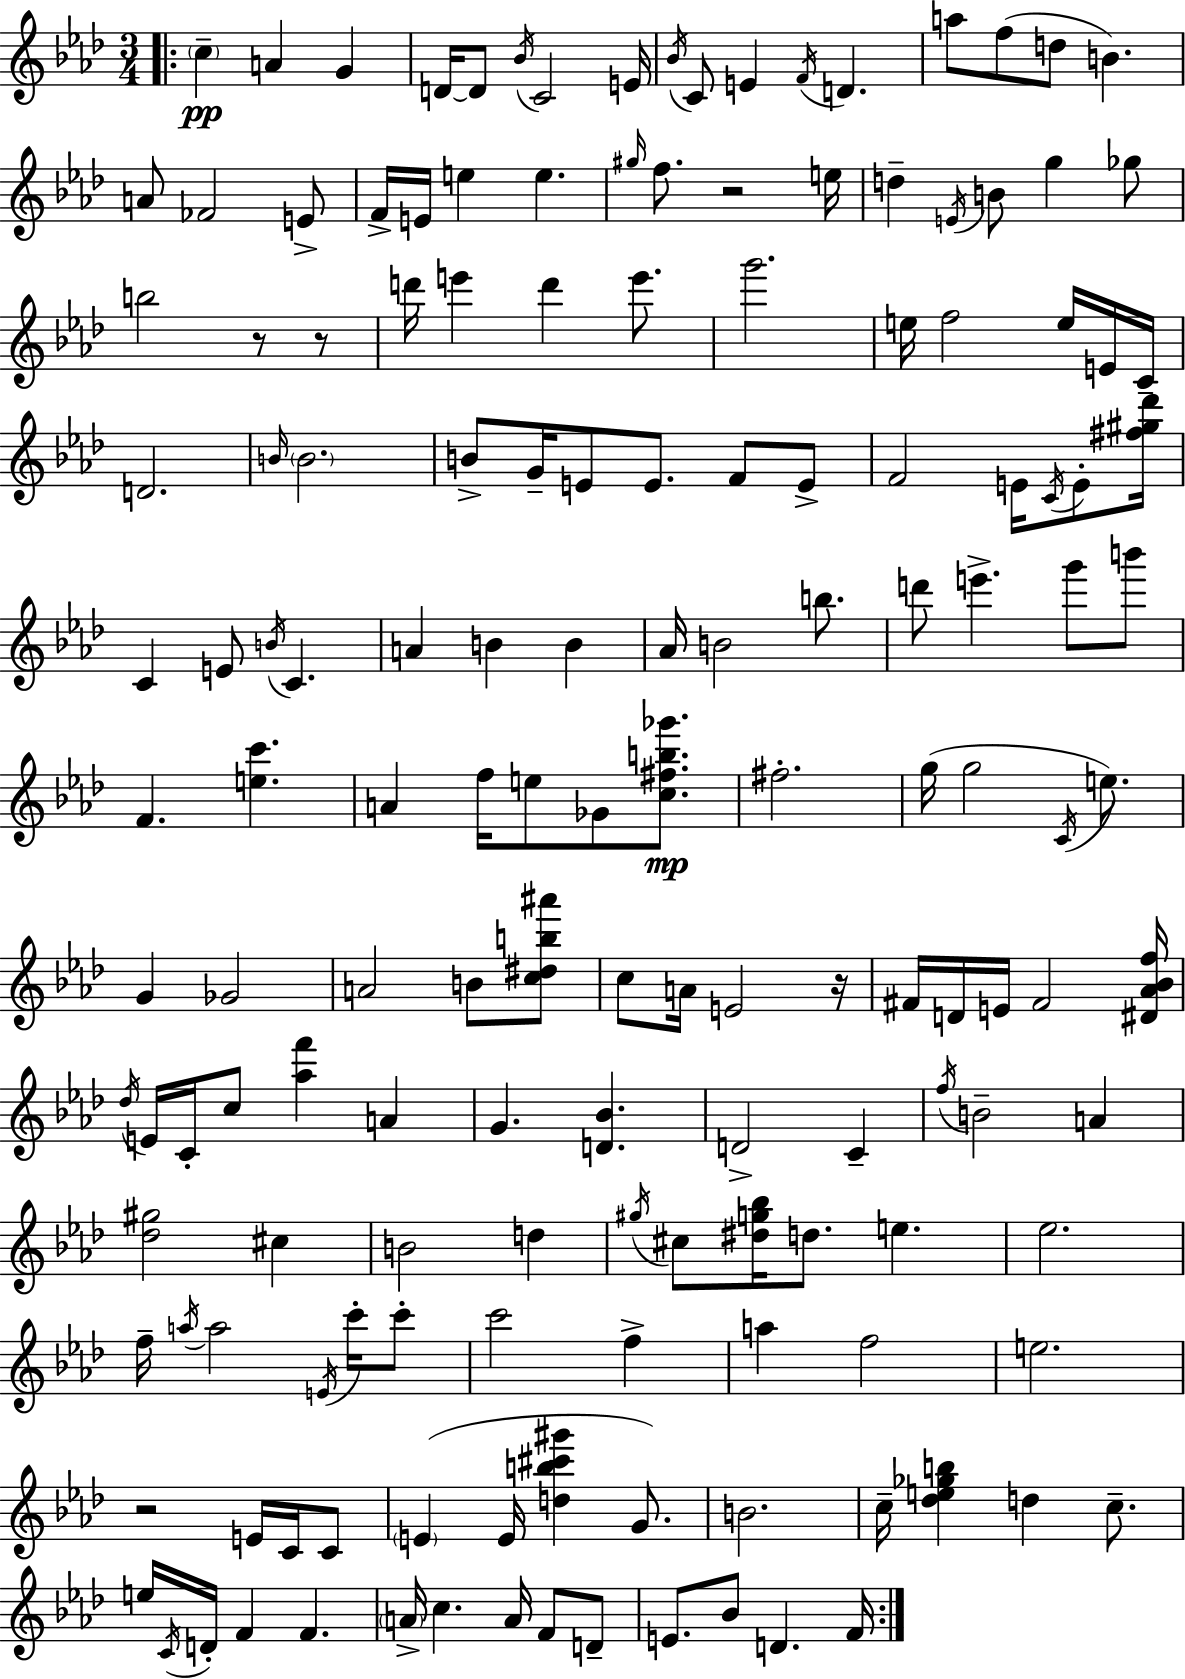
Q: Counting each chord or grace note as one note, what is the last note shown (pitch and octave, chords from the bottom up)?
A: F4